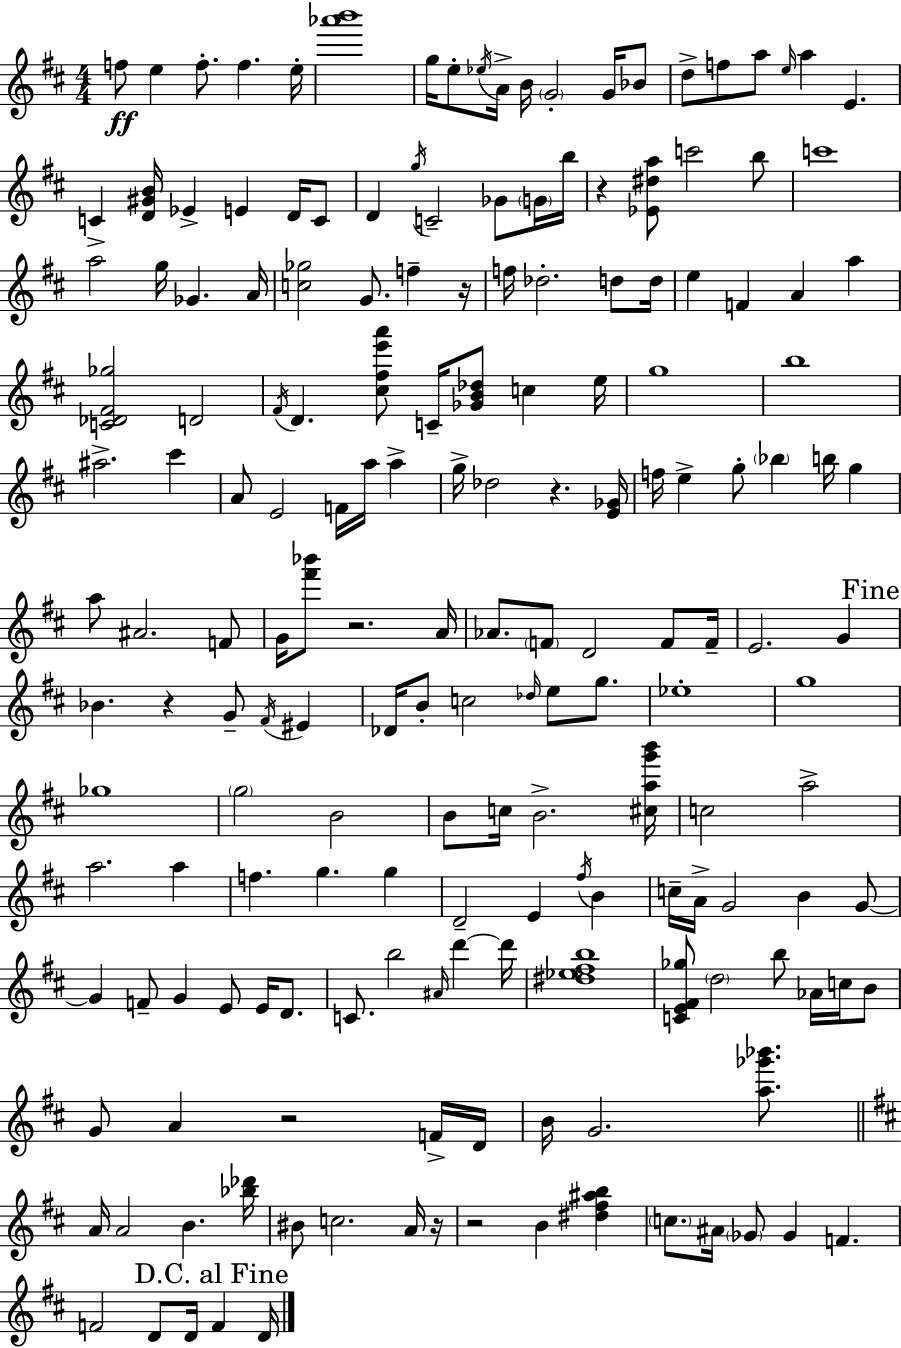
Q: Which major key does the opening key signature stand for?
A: D major